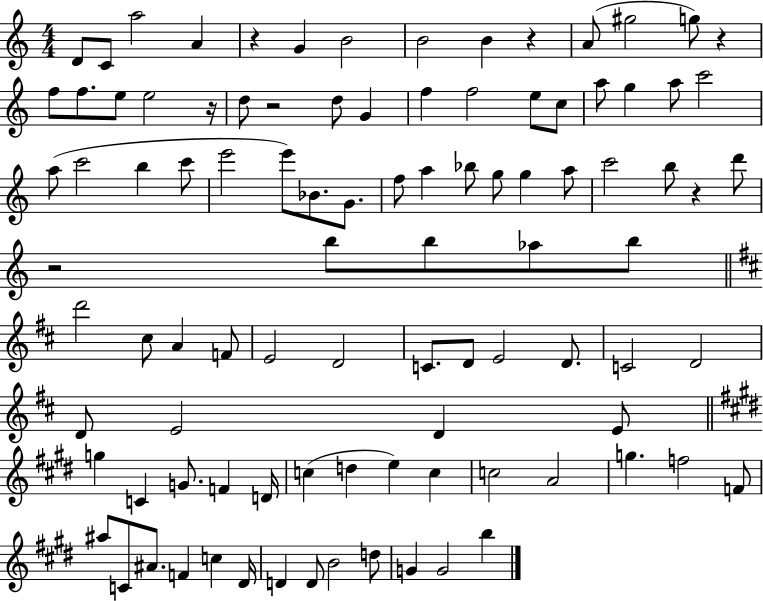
{
  \clef treble
  \numericTimeSignature
  \time 4/4
  \key c \major
  d'8 c'8 a''2 a'4 | r4 g'4 b'2 | b'2 b'4 r4 | a'8( gis''2 g''8) r4 | \break f''8 f''8. e''8 e''2 r16 | d''8 r2 d''8 g'4 | f''4 f''2 e''8 c''8 | a''8 g''4 a''8 c'''2 | \break a''8( c'''2 b''4 c'''8 | e'''2 e'''8) bes'8. g'8. | f''8 a''4 bes''8 g''8 g''4 a''8 | c'''2 b''8 r4 d'''8 | \break r2 b''8 b''8 aes''8 b''8 | \bar "||" \break \key b \minor d'''2 cis''8 a'4 f'8 | e'2 d'2 | c'8. d'8 e'2 d'8. | c'2 d'2 | \break d'8 e'2 d'4 e'8 | \bar "||" \break \key e \major g''4 c'4 g'8. f'4 d'16 | c''4( d''4 e''4) c''4 | c''2 a'2 | g''4. f''2 f'8 | \break ais''8 c'8 ais'8. f'4 c''4 dis'16 | d'4 d'8 b'2 d''8 | g'4 g'2 b''4 | \bar "|."
}